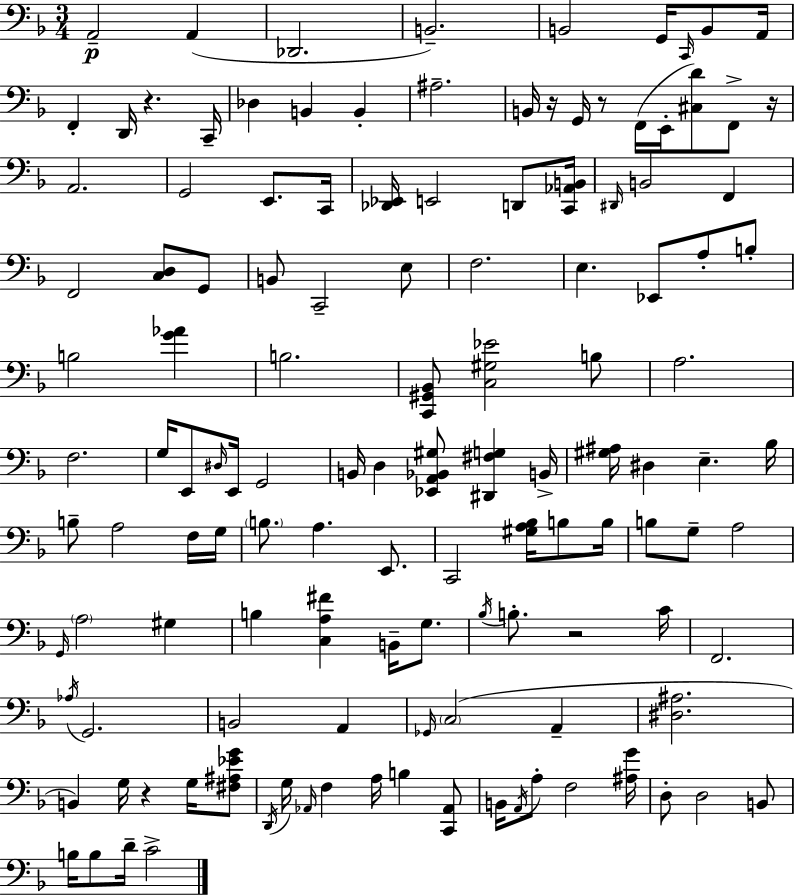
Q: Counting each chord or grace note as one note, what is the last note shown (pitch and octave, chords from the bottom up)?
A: C4